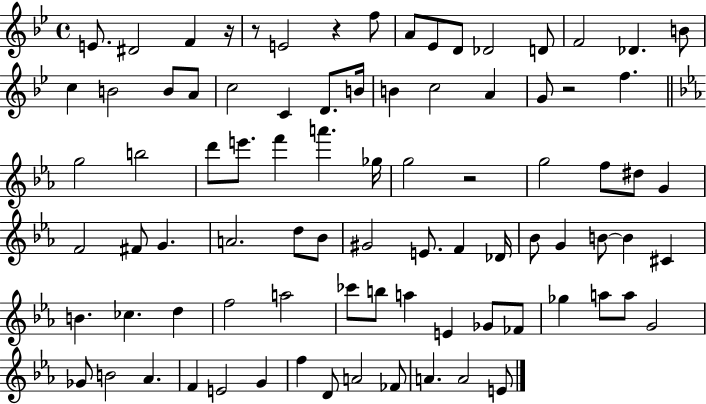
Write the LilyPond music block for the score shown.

{
  \clef treble
  \time 4/4
  \defaultTimeSignature
  \key bes \major
  e'8. dis'2 f'4 r16 | r8 e'2 r4 f''8 | a'8 ees'8 d'8 des'2 d'8 | f'2 des'4. b'8 | \break c''4 b'2 b'8 a'8 | c''2 c'4 d'8. b'16 | b'4 c''2 a'4 | g'8 r2 f''4. | \break \bar "||" \break \key ees \major g''2 b''2 | d'''8 e'''8. f'''4 a'''4. ges''16 | g''2 r2 | g''2 f''8 dis''8 g'4 | \break f'2 fis'8 g'4. | a'2. d''8 bes'8 | gis'2 e'8. f'4 des'16 | bes'8 g'4 b'8~ b'4 cis'4 | \break b'4. ces''4. d''4 | f''2 a''2 | ces'''8 b''8 a''4 e'4 ges'8 fes'8 | ges''4 a''8 a''8 g'2 | \break ges'8 b'2 aes'4. | f'4 e'2 g'4 | f''4 d'8 a'2 fes'8 | a'4. a'2 e'8 | \break \bar "|."
}